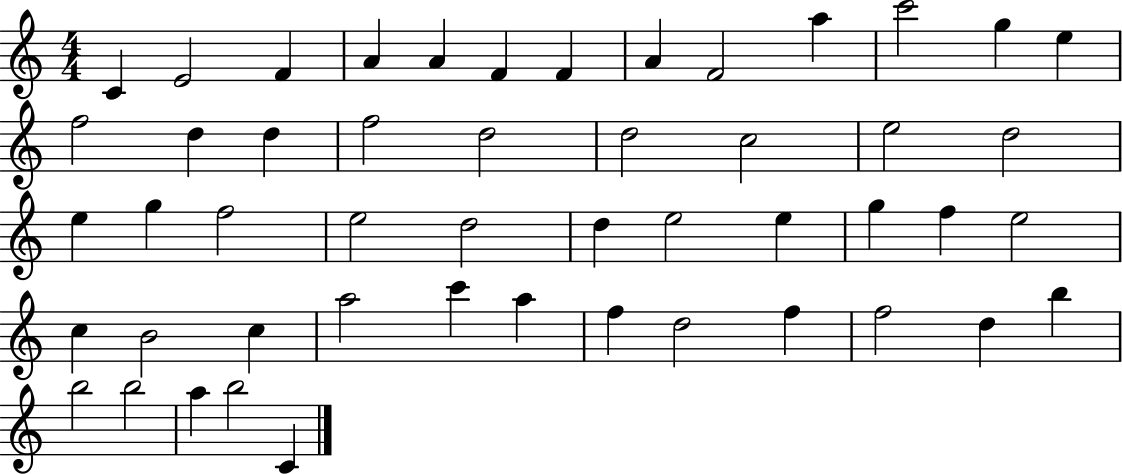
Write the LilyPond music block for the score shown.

{
  \clef treble
  \numericTimeSignature
  \time 4/4
  \key c \major
  c'4 e'2 f'4 | a'4 a'4 f'4 f'4 | a'4 f'2 a''4 | c'''2 g''4 e''4 | \break f''2 d''4 d''4 | f''2 d''2 | d''2 c''2 | e''2 d''2 | \break e''4 g''4 f''2 | e''2 d''2 | d''4 e''2 e''4 | g''4 f''4 e''2 | \break c''4 b'2 c''4 | a''2 c'''4 a''4 | f''4 d''2 f''4 | f''2 d''4 b''4 | \break b''2 b''2 | a''4 b''2 c'4 | \bar "|."
}